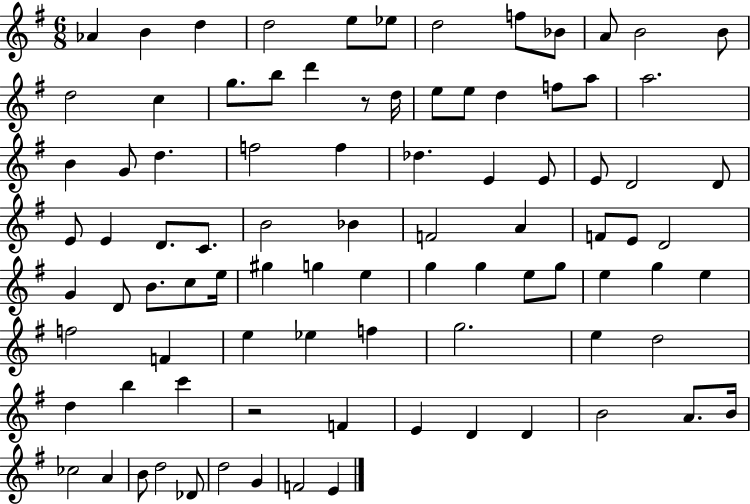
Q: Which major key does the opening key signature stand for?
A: G major